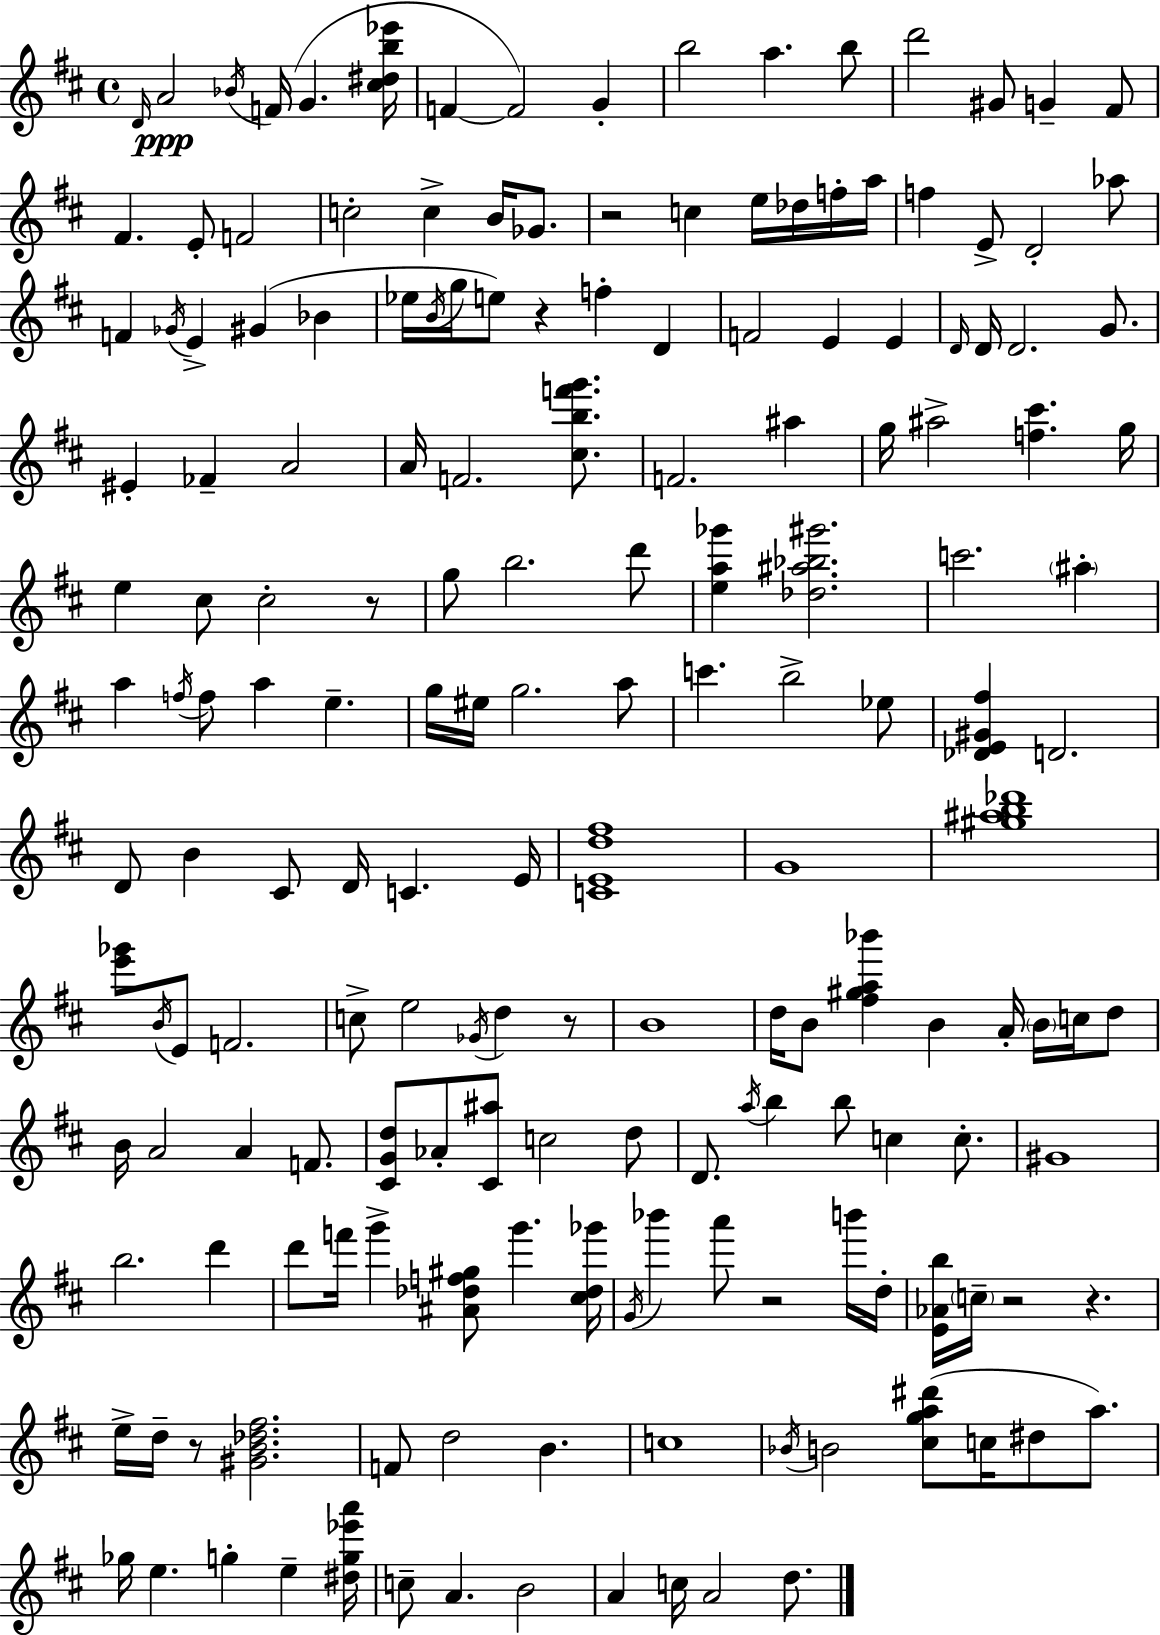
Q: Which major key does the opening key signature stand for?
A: D major